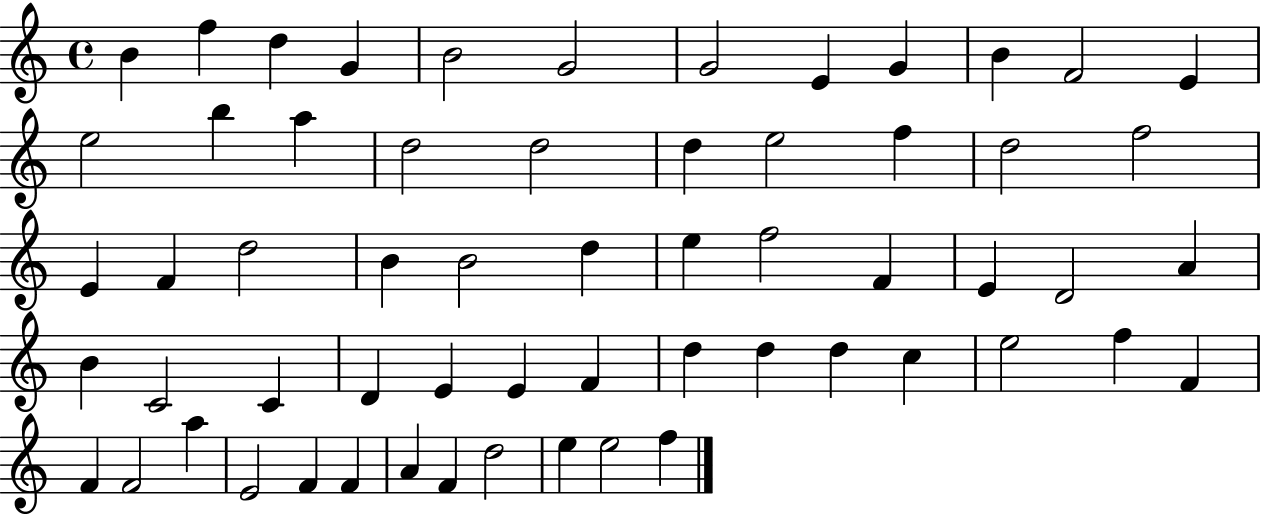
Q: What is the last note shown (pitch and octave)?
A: F5